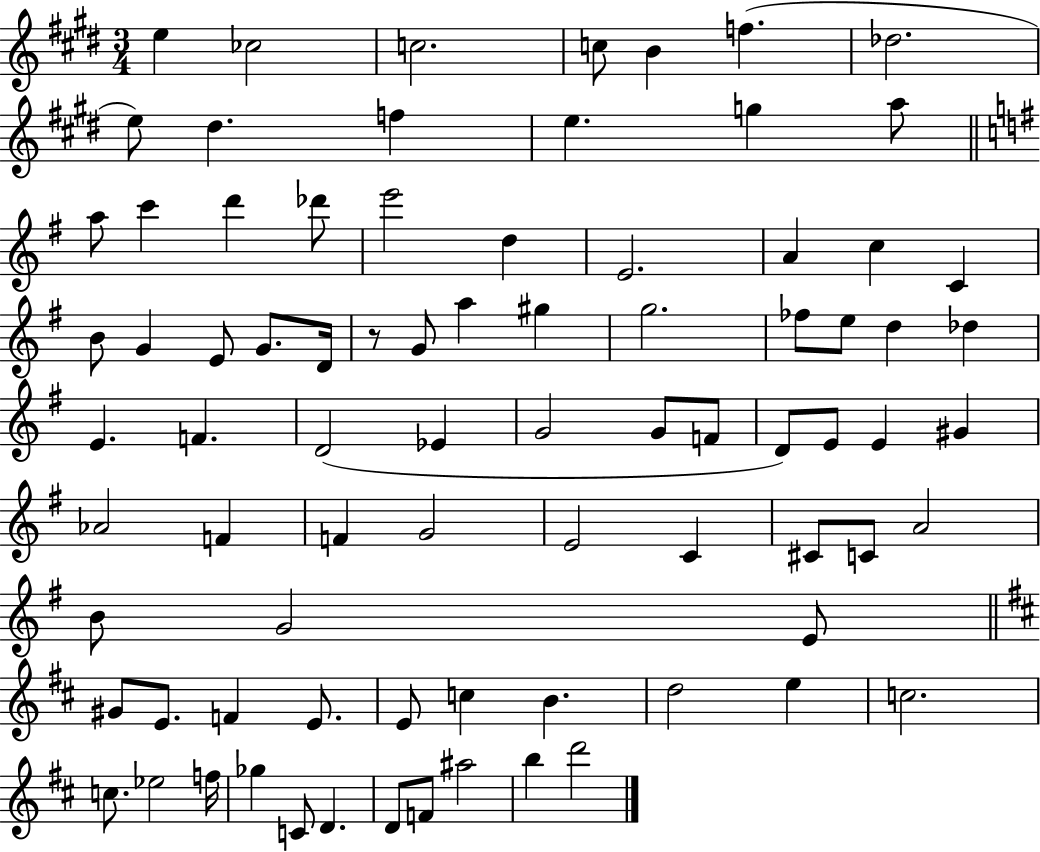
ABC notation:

X:1
T:
M:3/4
L:1/8
K:E
e2 _c4 | =c6 | =c B2 (=f3 | _d6 |
e) d3 =f2 | e3 =g2 a ||
K:G
a c'2 d'2 _d' | e'4 d2 | E6 | A2 c2 C2 |
B G2 E G3/2 D/2 | z G a2 ^g2 | g6 | _f e d2 _d2 |
E3 =F3 | (D4 _E2 | G4 G =F | D) E E2 ^G2 |
_A4 =F2 | =F2 G4 | E4 C2 | ^C =C A4 |
B G4 E ||
K:Bm
^G E3/2 =F2 E3/2 | E =c2 B3 | d4 e2 | =c6 |
=c3/2 _e4 =f/2 | _g2 =C D3 | D =F ^a4 | b2 d'4 |]